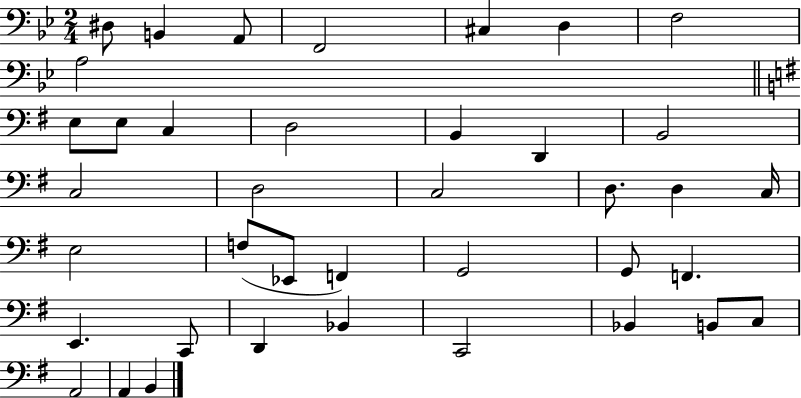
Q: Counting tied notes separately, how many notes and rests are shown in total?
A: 39